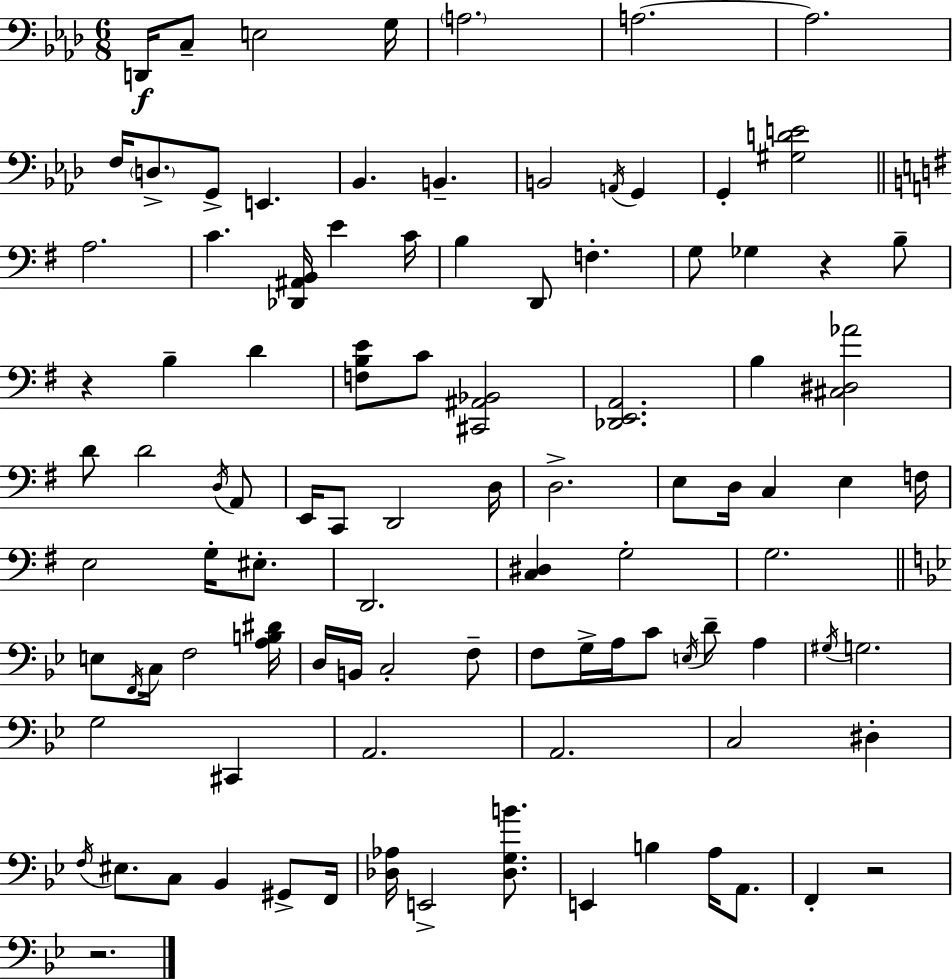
X:1
T:
M:6/8
L:1/8
K:Ab clef=bass
!f!=D,,/2 !tenuto!C, =E,4 G,/2 | =A,6 | =A,6- | =A,6 |
F,/2 !accent!=D,3/2 !accent!G,, =E,,3 | B,,3 !tenuto!=B,,3 | =B,,4 {/=A,,/2} G,,2 | .G,,2 [^G,=D=E]4 ||
K:G clef=bass
A,6 | C3 [_D,,^A,,B,,]/2 E2 C/2 | B,2 D,, .=F,3 | G, _G,2 z2 !tenuto!B, |
z2 !tenuto!B,2 D2 | [=F,B,E] C [^C,,^A,,_B,,]4 | [_D,,E,,A,,]6 | B,2 [^C,^D,_A]4 |
D D4 {/D,/2} A,, | E,,/2 C,, D,,4 D,/2 | !accent!D,6 | E, D,/2 C,2 E,2 =F,/2 |
E,4 .G,/2 .^E,3/2 | D,,6 | [C,^D,]2 .G,4 | G,6 ||
K:Bb clef=bass
=E, {/F,,/2} C,/2 F,4 [A,=B,^D]/2 | D,/2 =B,,/2 .C,4 !tenuto!F, | F, !accent!G,/2 A,/2 C {/=E,/2} !tenuto!D A,2 | {/^G,/2} =G,6 |
G,4 ^C,,2 | A,,6 | A,,6 | C,4 .^D,2 |
{/F,/2} ^E,3/2 C, B,,2 !accent!^G,, F,,/2 | [_D,_A,]/2 !accent!=E,,4 [_D,G,=B]3/2 | =E,,2 =B,2 A,/2 A,,3/2 | .F,,2 z4 |
z6 |]